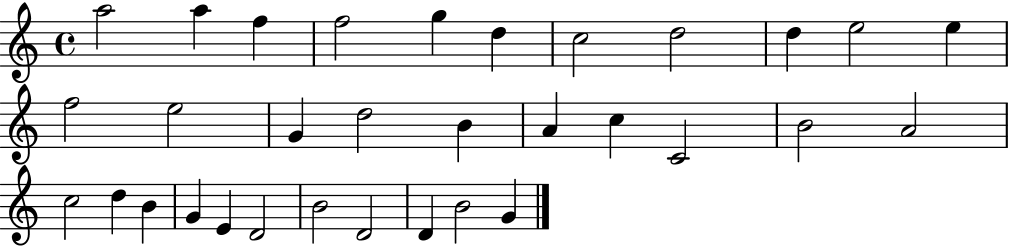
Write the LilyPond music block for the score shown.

{
  \clef treble
  \time 4/4
  \defaultTimeSignature
  \key c \major
  a''2 a''4 f''4 | f''2 g''4 d''4 | c''2 d''2 | d''4 e''2 e''4 | \break f''2 e''2 | g'4 d''2 b'4 | a'4 c''4 c'2 | b'2 a'2 | \break c''2 d''4 b'4 | g'4 e'4 d'2 | b'2 d'2 | d'4 b'2 g'4 | \break \bar "|."
}